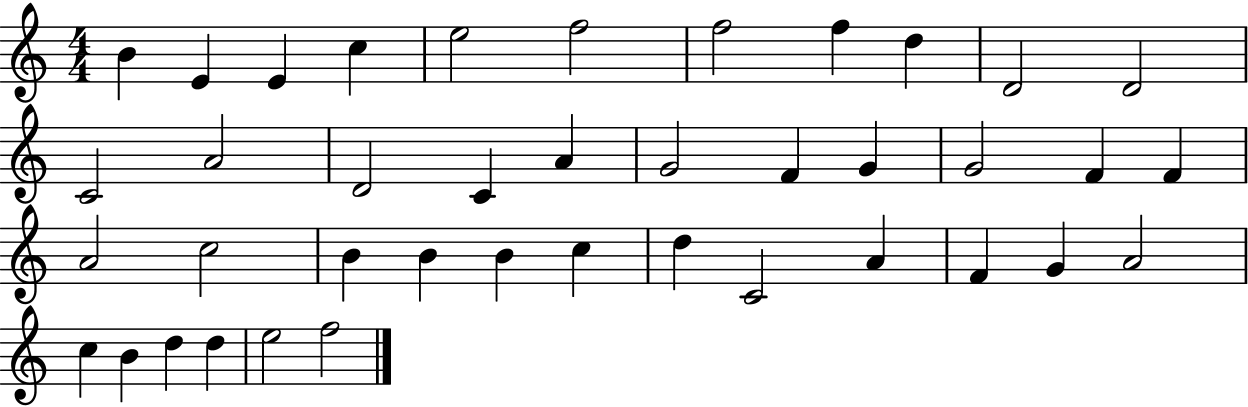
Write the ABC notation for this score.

X:1
T:
M:4/4
L:1/8
K:C
B2 E2 E2 c2 | e4 f4 | f4 f2 d2 | D4 D4 |
C4 A4 | D4 C2 A2 | G4 F2 G2 | G4 F2 F2 |
A4 c4 | B2 B2 B2 c2 | d2 C4 A2 | F2 G2 A4 |
c2 B2 d2 d2 | e4 f4 |]